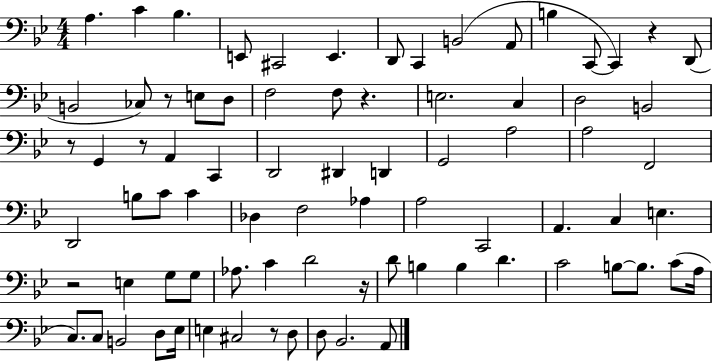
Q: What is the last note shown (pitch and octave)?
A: A2